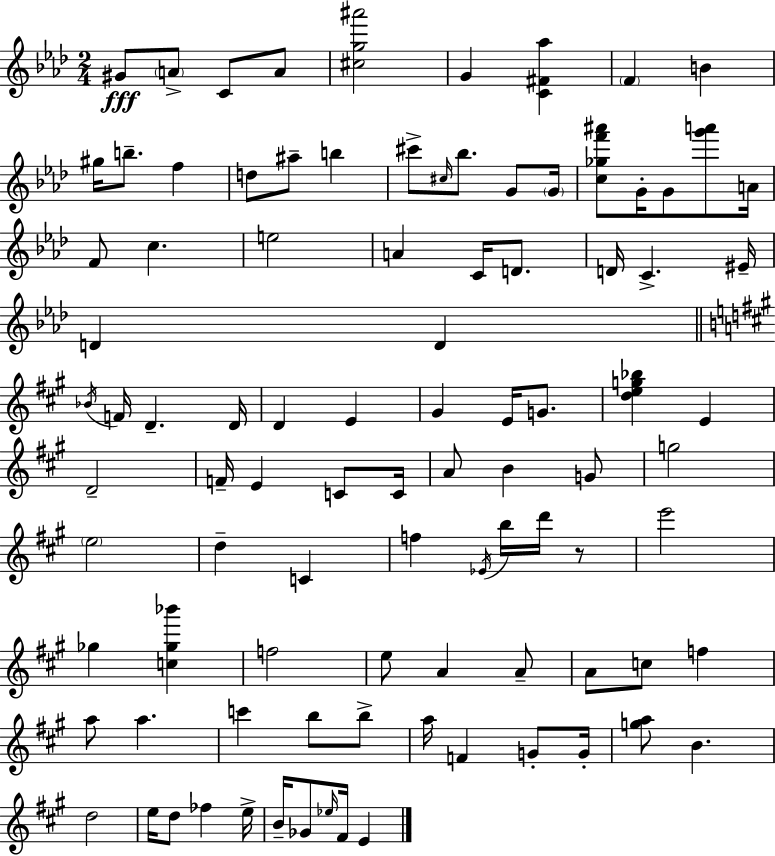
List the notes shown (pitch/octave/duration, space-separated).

G#4/e A4/e C4/e A4/e [C#5,G5,A#6]/h G4/q [C4,F#4,Ab5]/q F4/q B4/q G#5/s B5/e. F5/q D5/e A#5/e B5/q C#6/e {C#5/s} Bb5/e. G4/e G4/s [C5,Gb5,F6,A#6]/e G4/s G4/e [G6,A6]/e A4/s F4/e C5/q. E5/h A4/q C4/s D4/e. D4/s C4/q. E#4/s D4/q D4/q {Bb4/s} F4/s D4/q. D4/s D4/q E4/q G#4/q E4/s G4/e. [D5,E5,G5,Bb5]/q E4/q D4/h F4/s E4/q C4/e C4/s A4/e B4/q G4/e G5/h E5/h D5/q C4/q F5/q {Eb4/s} B5/s D6/s R/e E6/h Gb5/q [C5,Gb5,Bb6]/q F5/h E5/e A4/q A4/e A4/e C5/e F5/q A5/e A5/q. C6/q B5/e B5/e A5/s F4/q G4/e G4/s [G5,A5]/e B4/q. D5/h E5/s D5/e Fb5/q E5/s B4/s Gb4/e {Eb5/s} F#4/s E4/q